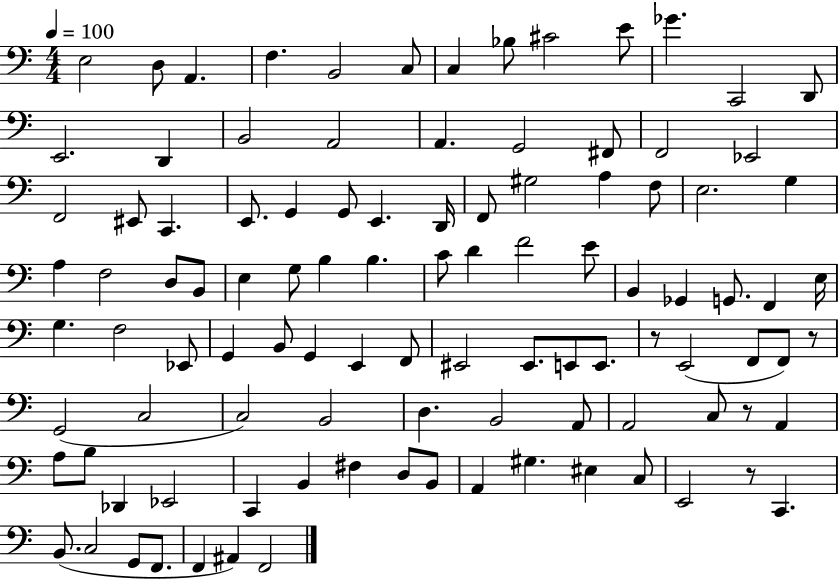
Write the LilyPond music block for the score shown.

{
  \clef bass
  \numericTimeSignature
  \time 4/4
  \key c \major
  \tempo 4 = 100
  e2 d8 a,4. | f4. b,2 c8 | c4 bes8 cis'2 e'8 | ges'4. c,2 d,8 | \break e,2. d,4 | b,2 a,2 | a,4. g,2 fis,8 | f,2 ees,2 | \break f,2 eis,8 c,4. | e,8. g,4 g,8 e,4. d,16 | f,8 gis2 a4 f8 | e2. g4 | \break a4 f2 d8 b,8 | e4 g8 b4 b4. | c'8 d'4 f'2 e'8 | b,4 ges,4 g,8. f,4 e16 | \break g4. f2 ees,8 | g,4 b,8 g,4 e,4 f,8 | eis,2 eis,8. e,8 e,8. | r8 e,2( f,8 f,8) r8 | \break g,2( c2 | c2) b,2 | d4. b,2 a,8 | a,2 c8 r8 a,4 | \break a8 b8 des,4 ees,2 | c,4 b,4 fis4 d8 b,8 | a,4 gis4. eis4 c8 | e,2 r8 c,4. | \break b,8.( c2 g,8 f,8. | f,4 ais,4) f,2 | \bar "|."
}